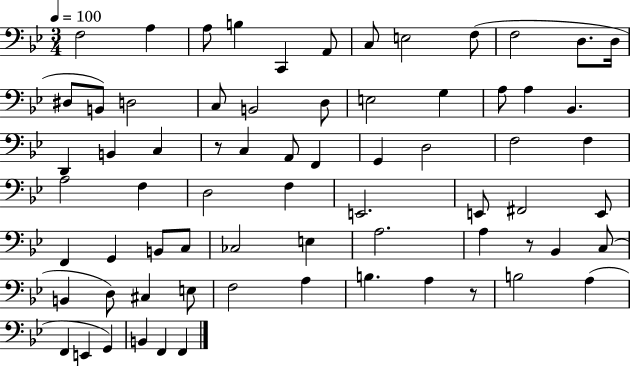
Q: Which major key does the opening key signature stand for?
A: Bb major